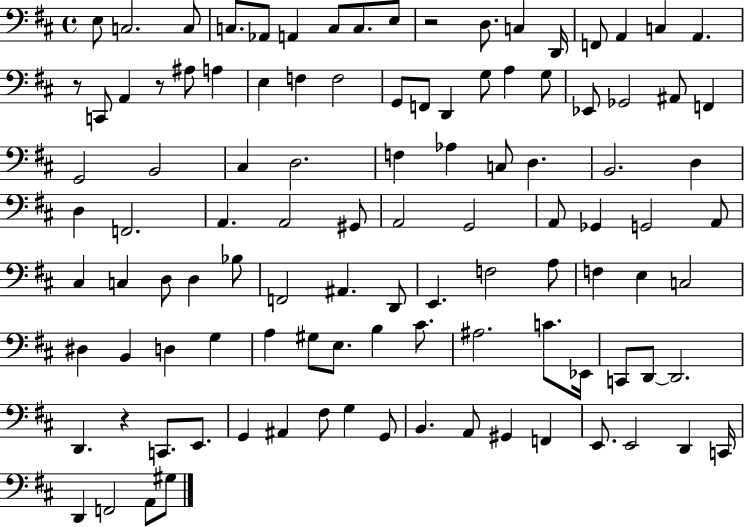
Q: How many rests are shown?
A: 4